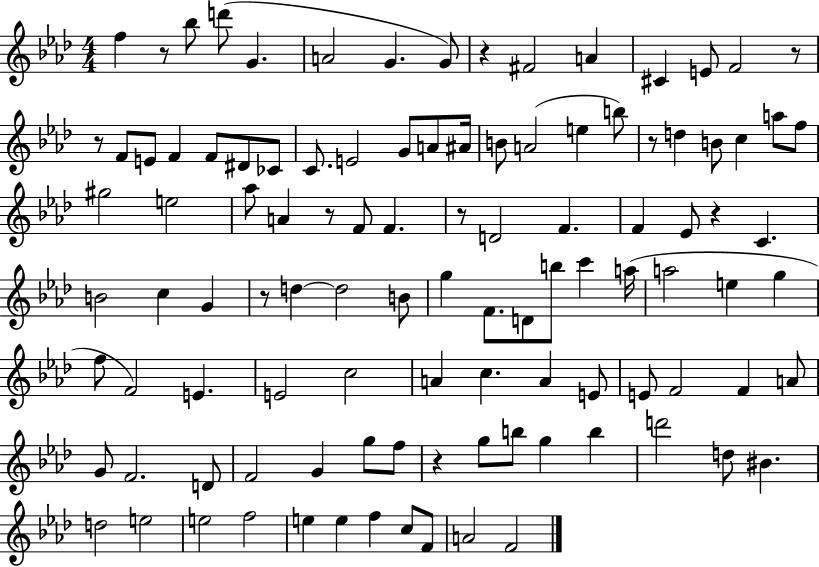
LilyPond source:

{
  \clef treble
  \numericTimeSignature
  \time 4/4
  \key aes \major
  f''4 r8 bes''8 d'''8( g'4. | a'2 g'4. g'8) | r4 fis'2 a'4 | cis'4 e'8 f'2 r8 | \break r8 f'8 e'8 f'4 f'8 dis'8 ces'8 | c'8. e'2 g'8 a'8 ais'16 | b'8 a'2( e''4 b''8) | r8 d''4 b'8 c''4 a''8 f''8 | \break gis''2 e''2 | aes''8 a'4 r8 f'8 f'4. | r8 d'2 f'4. | f'4 ees'8 r4 c'4. | \break b'2 c''4 g'4 | r8 d''4~ d''2 b'8 | g''4 f'8. d'8 b''8 c'''4 a''16( | a''2 e''4 g''4 | \break f''8 f'2) e'4. | e'2 c''2 | a'4 c''4. a'4 e'8 | e'8 f'2 f'4 a'8 | \break g'8 f'2. d'8 | f'2 g'4 g''8 f''8 | r4 g''8 b''8 g''4 b''4 | d'''2 d''8 bis'4. | \break d''2 e''2 | e''2 f''2 | e''4 e''4 f''4 c''8 f'8 | a'2 f'2 | \break \bar "|."
}